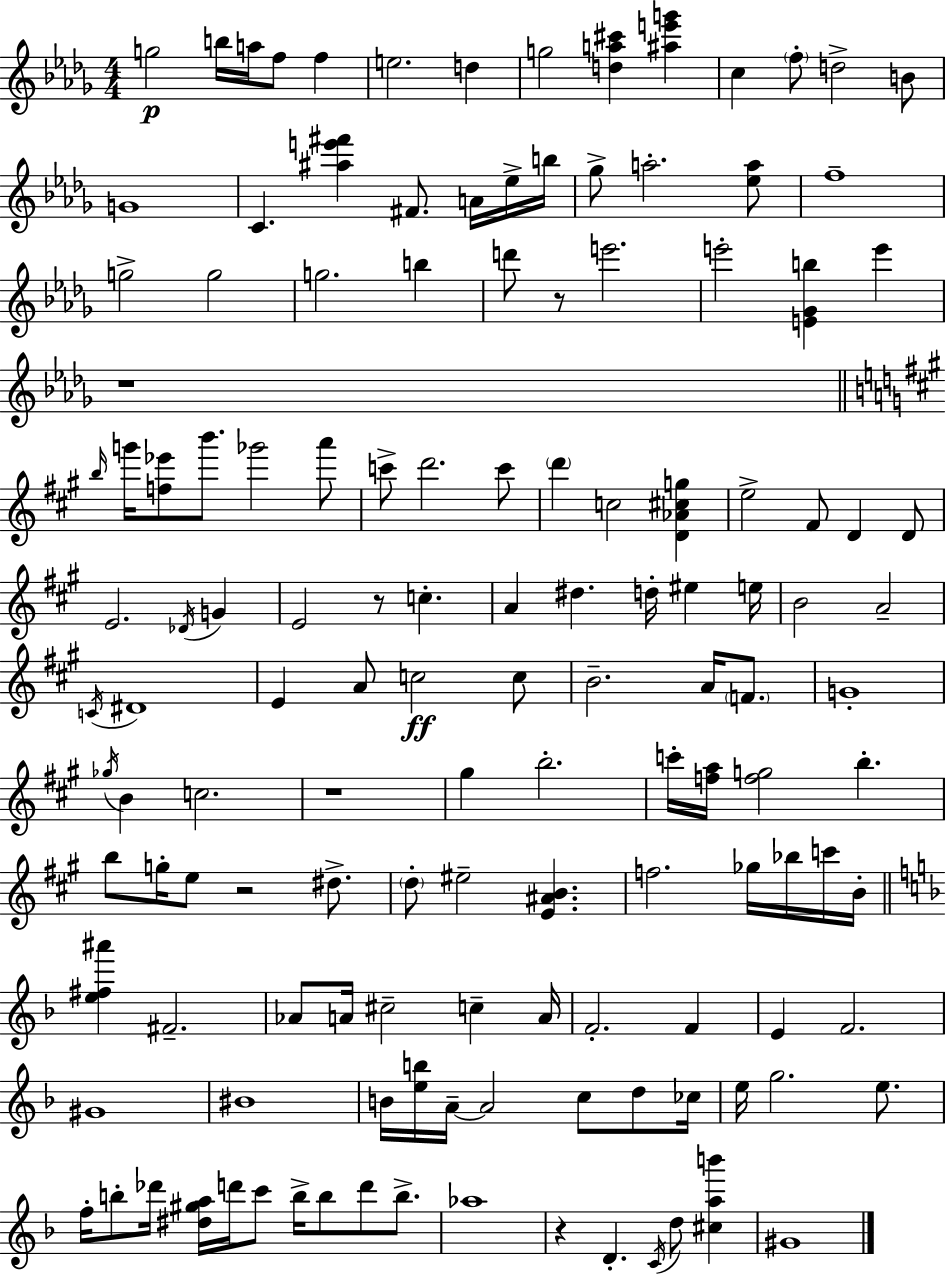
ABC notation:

X:1
T:
M:4/4
L:1/8
K:Bbm
!p!=g4 =b/2 =a/2 f f2 | =e6 =d2 | =g4 [=d=a^c']2 [^a=e'=g']2 | c2 .f !accent!=d4 =B |
=G8 | C3 [^a=e'^f']2 ^F3/2 =A/2 !accent!_e/2 =b/2 | !accent!g .=a6 [e=a] | !tenuto!f8 |
!accent!=g4 =g4 | =g6 =b2 | =d' z =e'6 | .=e'4 [=EG=b]2 =e'2 |
z8 ||
K:A
{b/2} =g'/2 [=f_e'] b'3/2 _g'4 a' | !accent!=c' d'6 =c' | d'2 =c4 [D_A^c=g]2 | !accent!e4 F D2 D |
E6 {/_D/2} =G2 | E4 z .=c3 | A2 ^d3 .=d/2 ^e2 =e/2 | B4 !tenuto!A4 |
{/=C/2} ^D8 | E2 A !ff!=c4 =c | !tenuto!B6 A/2 =F3/2 | .=G8 |
{/_g/2} B2 =c6 | z8 | g2 .b6 | .=c'/2 [=fa]/2 [=f=g]4 .b3 |
b .=g/2 e z4 !accent!^d3/2 | .d !tenuto!^e4 [=E^AB]3 | =f6 _g/2 _b/2 =c'/2 .=B/2 ||
K:Dm
[e^f^a']2 !tenuto!^F6 | _A =A/2 !tenuto!^c4 !tenuto!=c2 =A/2 | .F6 F2 | E2 F6 |
^G8 | ^B8 | =B/2 [e=b]/2 !tenuto!A/2- A4 c d _c/2 | e/2 g6 e3/2 |
.f/2 .=b _d'/2 [^d^ga]/2 =d'/2 c' !accent!=b/2 =b =d' !accent!=b3/2 | _a8 | z2 .D3 {/C/2} d [^ca=b']2 | ^G8 |]